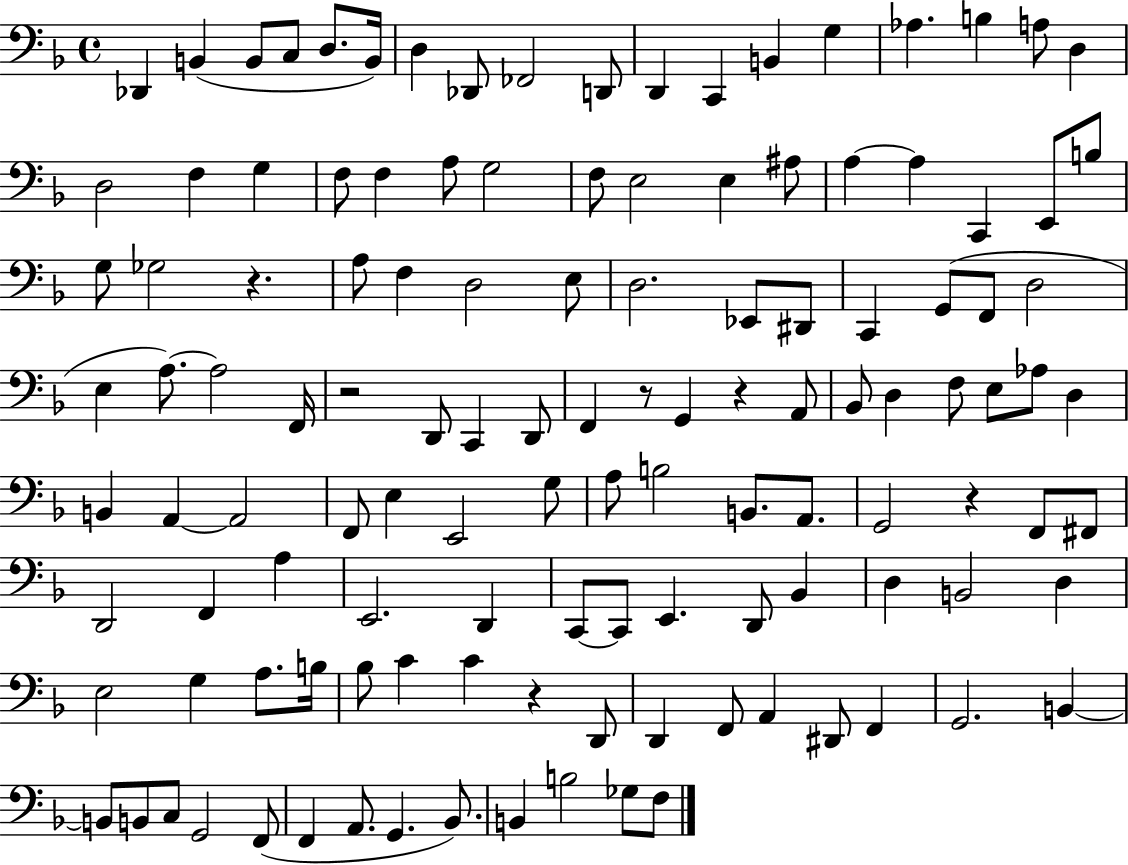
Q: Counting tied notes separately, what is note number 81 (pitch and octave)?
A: E2